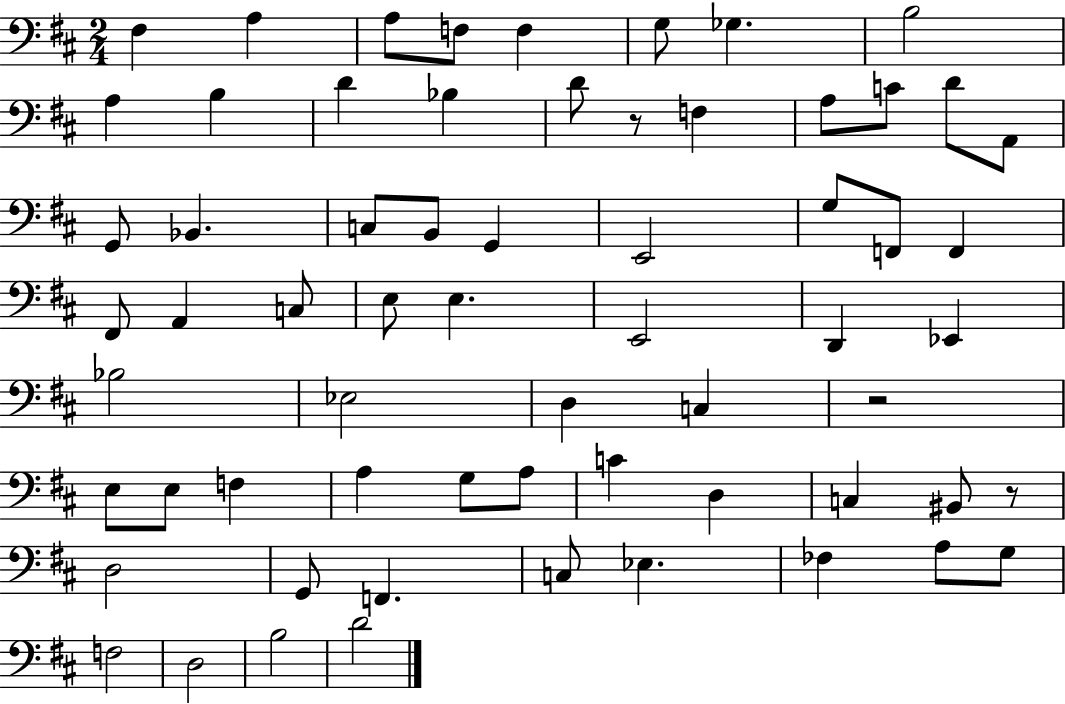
F#3/q A3/q A3/e F3/e F3/q G3/e Gb3/q. B3/h A3/q B3/q D4/q Bb3/q D4/e R/e F3/q A3/e C4/e D4/e A2/e G2/e Bb2/q. C3/e B2/e G2/q E2/h G3/e F2/e F2/q F#2/e A2/q C3/e E3/e E3/q. E2/h D2/q Eb2/q Bb3/h Eb3/h D3/q C3/q R/h E3/e E3/e F3/q A3/q G3/e A3/e C4/q D3/q C3/q B#2/e R/e D3/h G2/e F2/q. C3/e Eb3/q. Fb3/q A3/e G3/e F3/h D3/h B3/h D4/h